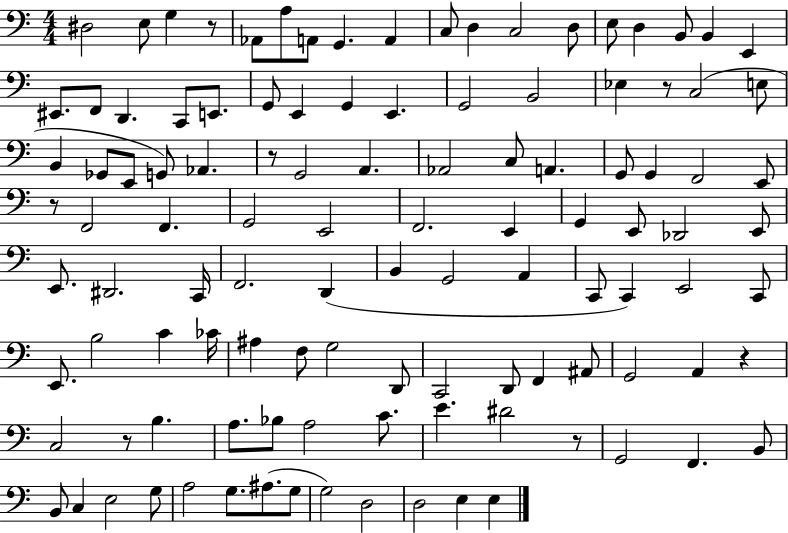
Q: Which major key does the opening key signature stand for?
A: C major